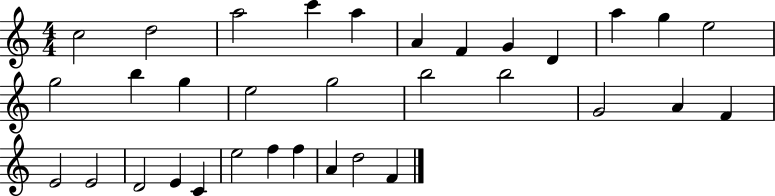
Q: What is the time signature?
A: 4/4